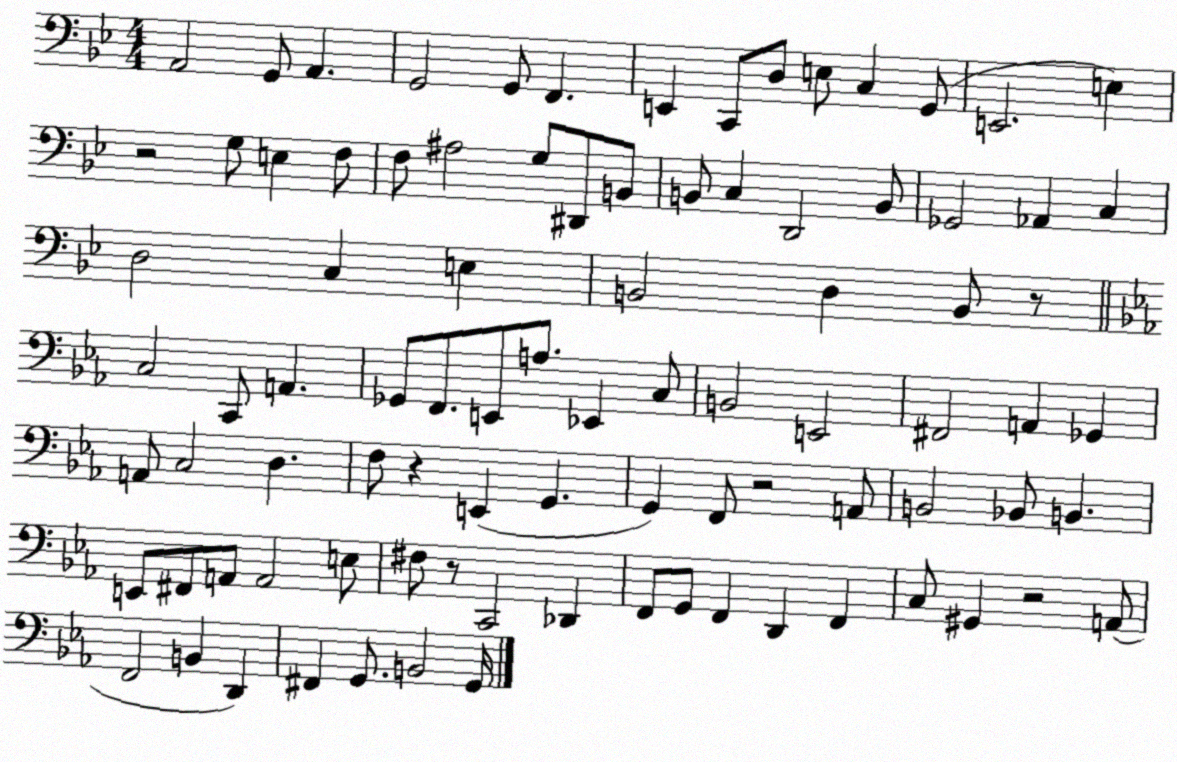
X:1
T:
M:4/4
L:1/8
K:Bb clef=bass
A,,4 G,, A,,3 | G,,4 G,, F,,3 | =E,,2 C,, D, =E, C,2 (G,, | =E,,6 =E,2) |
z4 G, =E,2 F, | F, ^A,4 G, ^D,, =B,, | =B,, C,2 D,,4 =B,, | _G,,4 _A,,2 C,2 |
D,4 C,2 =E,2 | =B,,4 D,2 =B,, z ||
K:Cm clef=bass
C,4 C,, =A,,3 | _G,, F,,3/2 =E,, =A,3/2 _E,,2 C, | =B,,4 =E,,4 | ^F,,4 =A,,2 _G,,2 |
=A,, C,4 D,3 | F, z2 (=E,,2 G,,3 | G,,2) F,, z4 =A,, | =B,,4 _B,, =B,,3 |
=E,, ^F,, =A,, =A,,4 =E, | ^F, z C,,4 _D,,2 | F,, G,, F,,2 D,,2 F,,2 | C, ^G,,2 z4 (=A,, |
F,,4 =B,,2 D,,2) | ^F,,2 G,,3/2 =B,,4 G,,/2 |]